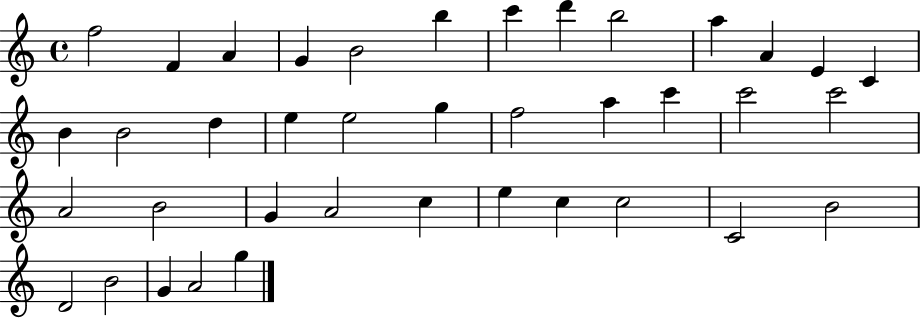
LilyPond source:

{
  \clef treble
  \time 4/4
  \defaultTimeSignature
  \key c \major
  f''2 f'4 a'4 | g'4 b'2 b''4 | c'''4 d'''4 b''2 | a''4 a'4 e'4 c'4 | \break b'4 b'2 d''4 | e''4 e''2 g''4 | f''2 a''4 c'''4 | c'''2 c'''2 | \break a'2 b'2 | g'4 a'2 c''4 | e''4 c''4 c''2 | c'2 b'2 | \break d'2 b'2 | g'4 a'2 g''4 | \bar "|."
}